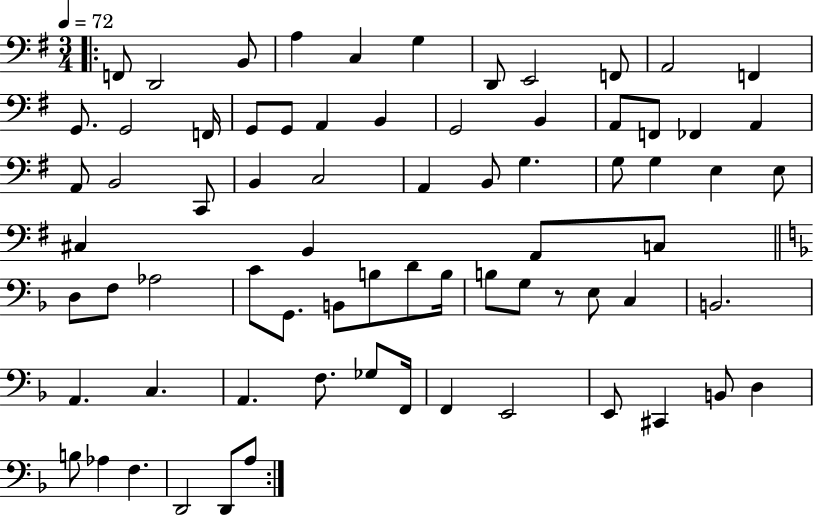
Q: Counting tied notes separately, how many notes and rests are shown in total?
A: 73